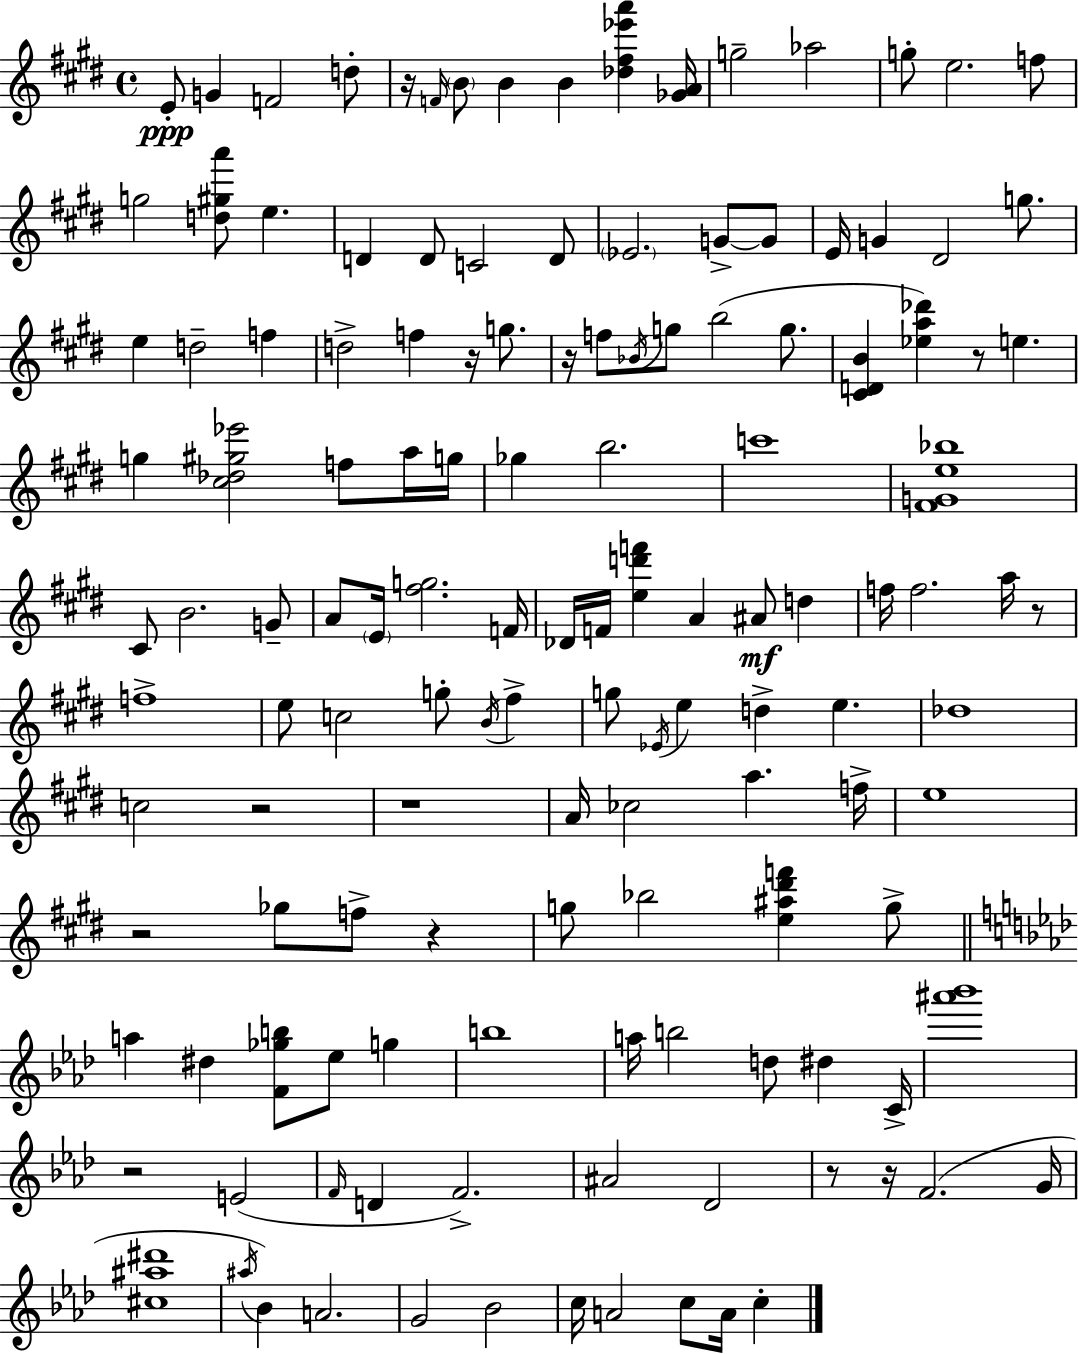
E4/e G4/q F4/h D5/e R/s {F4/s} B4/e B4/q B4/q [Db5,F#5,Eb6,A6]/q [Gb4,A4]/s G5/h Ab5/h G5/e E5/h. F5/e G5/h [D5,G#5,A6]/e E5/q. D4/q D4/e C4/h D4/e Eb4/h. G4/e G4/e E4/s G4/q D#4/h G5/e. E5/q D5/h F5/q D5/h F5/q R/s G5/e. R/s F5/e {Bb4/s} G5/e B5/h G5/e. [C#4,D4,B4]/q [Eb5,A5,Db6]/q R/e E5/q. G5/q [C#5,Db5,G#5,Eb6]/h F5/e A5/s G5/s Gb5/q B5/h. C6/w [F#4,G4,E5,Bb5]/w C#4/e B4/h. G4/e A4/e E4/s [F#5,G5]/h. F4/s Db4/s F4/s [E5,D6,F6]/q A4/q A#4/e D5/q F5/s F5/h. A5/s R/e F5/w E5/e C5/h G5/e {B4/s} F#5/q G5/e {Eb4/s} E5/q D5/q E5/q. Db5/w C5/h R/h R/w A4/s Cb5/h A5/q. F5/s E5/w R/h Gb5/e F5/e R/q G5/e Bb5/h [E5,A#5,D#6,F6]/q G5/e A5/q D#5/q [F4,Gb5,B5]/e Eb5/e G5/q B5/w A5/s B5/h D5/e D#5/q C4/s [A#6,Bb6]/w R/h E4/h {F4/s} D4/q F4/h. A#4/h Db4/h R/e R/s F4/h. G4/s [C#5,A#5,D#6]/w {A#5/s} Bb4/q A4/h. G4/h Bb4/h C5/s A4/h C5/e A4/s C5/q